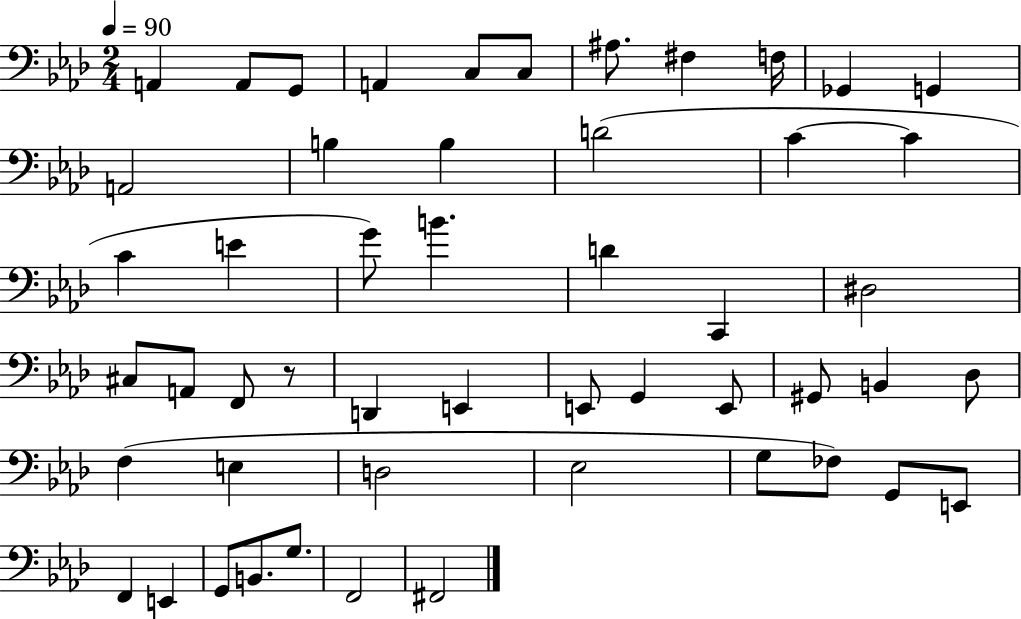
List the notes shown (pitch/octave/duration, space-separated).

A2/q A2/e G2/e A2/q C3/e C3/e A#3/e. F#3/q F3/s Gb2/q G2/q A2/h B3/q B3/q D4/h C4/q C4/q C4/q E4/q G4/e B4/q. D4/q C2/q D#3/h C#3/e A2/e F2/e R/e D2/q E2/q E2/e G2/q E2/e G#2/e B2/q Db3/e F3/q E3/q D3/h Eb3/h G3/e Fb3/e G2/e E2/e F2/q E2/q G2/e B2/e. G3/e. F2/h F#2/h